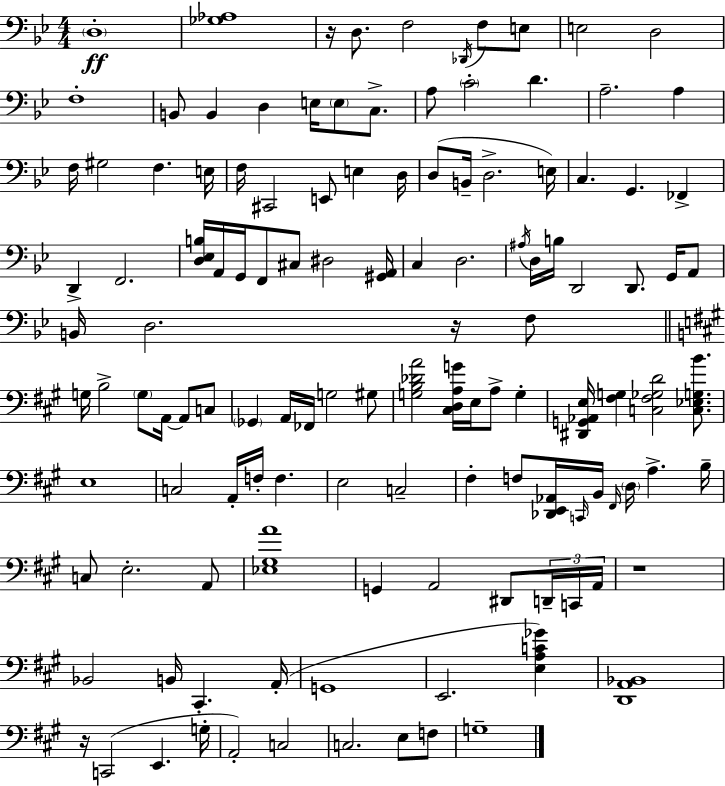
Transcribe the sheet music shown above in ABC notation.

X:1
T:
M:4/4
L:1/8
K:Bb clef=bass
!ff!.D,8 | [_G,_A,]8 | z/2 D,3/2 F,4 {/_D,,/2} F, =E, | =E,4 D,4 |
.F,8 | =B,, =B,,2 D,2 =E,/2 =E, !accent!C,3/2 | A, .C4 D3 | !tenuto!A,6 A,2 |
F,/2 ^G,4 F,3 =E,/2 | F,/2 ^C,,4 =E,, =E,2 D,/2 | (D, !tenuto!=B,,/2 !accent!D,6 =E,/2) | C,3 G,,3 !accent!_F,,2 |
!accent!D,,2 F,,6 | [D,E,=B,]/2 A,,/2 G,,/2 F,, ^C, ^D,4 [^G,,A,,]/2 | C,2 D,6 | {/^A,/2} D,/2 =B,/2 D,,4 D,,3/2 G,,/2 =A,, |
=B,,/2 D,6 z/2 F, ||
K:A clef=bass
=G,/2 !accent!B,4 =G, A,,/2- A,, =C, | _G,,2 A,,/2 _F,,/2 =G,4 ^G, | [=G,B,_DA]4 [C,=D,A,=G]/2 E,/2 !accent!A, .=G,2 | [^D,,=G,,_A,,E,]/2 [F,=G,]2 [=C,F,_G,=D]4 [=C,_E,=G,B]3/2 |
E,8 | =C,4 .A,,/2 .=F,/2 =F,3 | E,4 !tenuto!=C,4 | .F,2 =F, [_D,,E,,_A,,]/2 {=C,,/2} B,,/2 {^F,,/2} =D,/2 !accent!=A,3 !tenuto!B,/2 |
=C, .E,6 A,, | [_E,G,A]8 | =G,,2 A,,4 ^D,, (3!tenuto!=D,,/2 =C,,/2 A,,/2 | z8 |
_B,,4 =B,,/2 .C,,3 (.A,,/2 | =G,,8 | E,,6 [E,A,=C_G]2) | [D,,A,,_B,,]8 |
z/2 (=C,,4 E,,3 .=G,/2 | .A,,4) =C,4 | =C,6 E, =F, | !tenuto!=G,8 |]